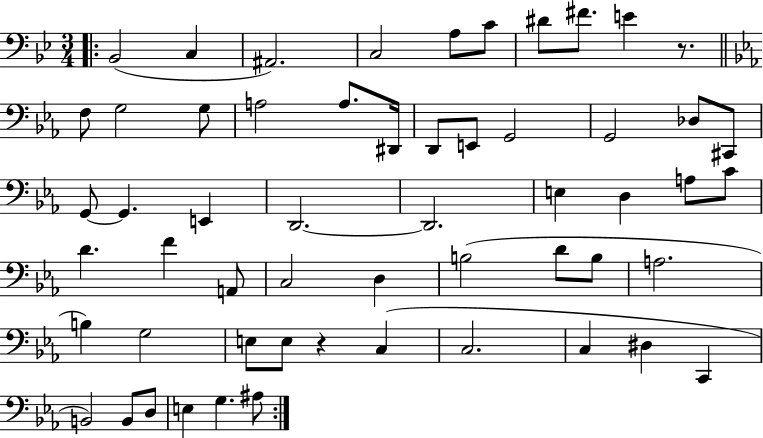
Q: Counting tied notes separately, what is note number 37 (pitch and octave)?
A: D4